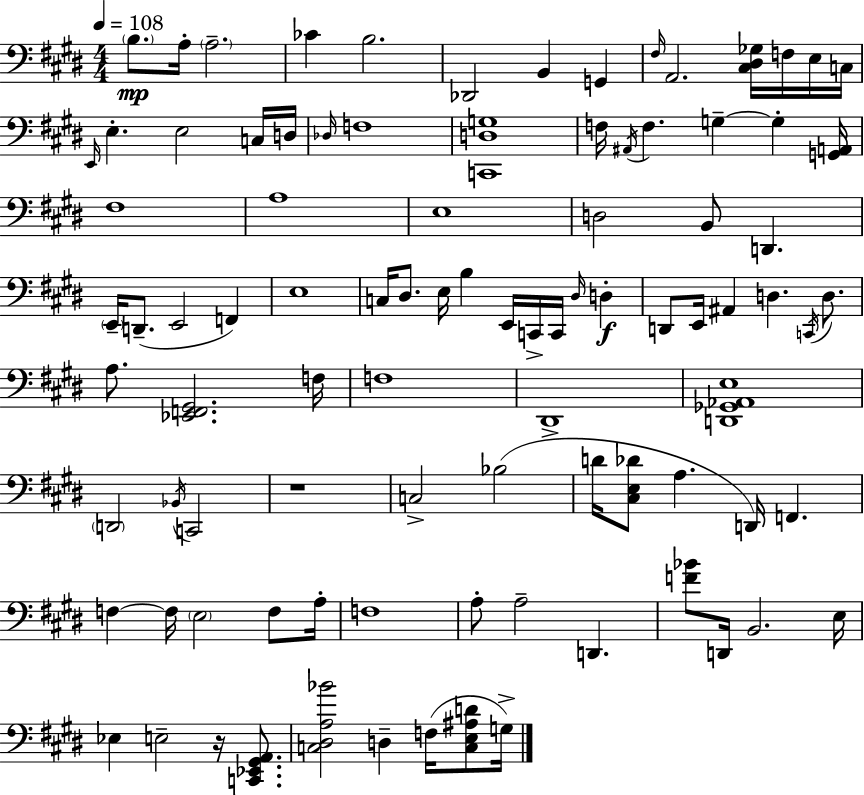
B3/e. A3/s A3/h. Cb4/q B3/h. Db2/h B2/q G2/q {F#3/s} A2/h. [C#3,D#3,Gb3]/s F3/s E3/s C3/s {E2/s} E3/q. E3/h C3/s D3/s {Db3/s} F3/w [C2,D3,G3]/w F3/s {A#2/s} F3/q. G3/q G3/q [G2,A2]/s F#3/w A3/w E3/w D3/h B2/e D2/q. E2/s D2/e. E2/h F2/q E3/w C3/s D#3/e. E3/s B3/q E2/s C2/s C2/s {D#3/s} D3/q D2/e E2/s A#2/q D3/q. {C2/s} D3/e. A3/e. [Eb2,F2,G#2]/h. F3/s F3/w D#2/w [D2,Gb2,Ab2,E3]/w D2/h {Bb2/s} C2/h R/w C3/h Bb3/h D4/s [C#3,E3,Db4]/e A3/q. D2/s F2/q. F3/q F3/s E3/h F3/e A3/s F3/w A3/e A3/h D2/q. [F4,Bb4]/e D2/s B2/h. E3/s Eb3/q E3/h R/s [C2,Eb2,G#2,A2]/e. [C3,D#3,A3,Bb4]/h D3/q F3/s [C3,E3,A#3,D4]/e G3/s